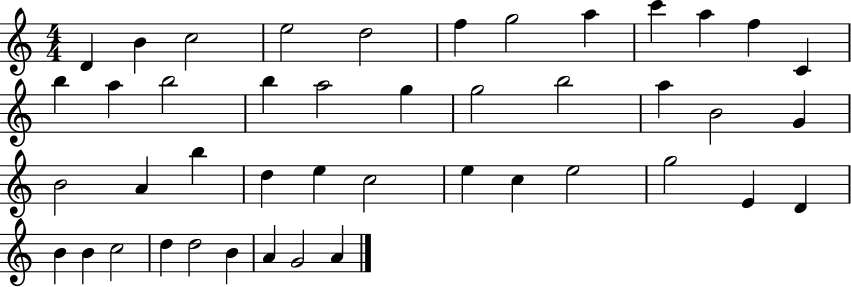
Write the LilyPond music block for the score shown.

{
  \clef treble
  \numericTimeSignature
  \time 4/4
  \key c \major
  d'4 b'4 c''2 | e''2 d''2 | f''4 g''2 a''4 | c'''4 a''4 f''4 c'4 | \break b''4 a''4 b''2 | b''4 a''2 g''4 | g''2 b''2 | a''4 b'2 g'4 | \break b'2 a'4 b''4 | d''4 e''4 c''2 | e''4 c''4 e''2 | g''2 e'4 d'4 | \break b'4 b'4 c''2 | d''4 d''2 b'4 | a'4 g'2 a'4 | \bar "|."
}